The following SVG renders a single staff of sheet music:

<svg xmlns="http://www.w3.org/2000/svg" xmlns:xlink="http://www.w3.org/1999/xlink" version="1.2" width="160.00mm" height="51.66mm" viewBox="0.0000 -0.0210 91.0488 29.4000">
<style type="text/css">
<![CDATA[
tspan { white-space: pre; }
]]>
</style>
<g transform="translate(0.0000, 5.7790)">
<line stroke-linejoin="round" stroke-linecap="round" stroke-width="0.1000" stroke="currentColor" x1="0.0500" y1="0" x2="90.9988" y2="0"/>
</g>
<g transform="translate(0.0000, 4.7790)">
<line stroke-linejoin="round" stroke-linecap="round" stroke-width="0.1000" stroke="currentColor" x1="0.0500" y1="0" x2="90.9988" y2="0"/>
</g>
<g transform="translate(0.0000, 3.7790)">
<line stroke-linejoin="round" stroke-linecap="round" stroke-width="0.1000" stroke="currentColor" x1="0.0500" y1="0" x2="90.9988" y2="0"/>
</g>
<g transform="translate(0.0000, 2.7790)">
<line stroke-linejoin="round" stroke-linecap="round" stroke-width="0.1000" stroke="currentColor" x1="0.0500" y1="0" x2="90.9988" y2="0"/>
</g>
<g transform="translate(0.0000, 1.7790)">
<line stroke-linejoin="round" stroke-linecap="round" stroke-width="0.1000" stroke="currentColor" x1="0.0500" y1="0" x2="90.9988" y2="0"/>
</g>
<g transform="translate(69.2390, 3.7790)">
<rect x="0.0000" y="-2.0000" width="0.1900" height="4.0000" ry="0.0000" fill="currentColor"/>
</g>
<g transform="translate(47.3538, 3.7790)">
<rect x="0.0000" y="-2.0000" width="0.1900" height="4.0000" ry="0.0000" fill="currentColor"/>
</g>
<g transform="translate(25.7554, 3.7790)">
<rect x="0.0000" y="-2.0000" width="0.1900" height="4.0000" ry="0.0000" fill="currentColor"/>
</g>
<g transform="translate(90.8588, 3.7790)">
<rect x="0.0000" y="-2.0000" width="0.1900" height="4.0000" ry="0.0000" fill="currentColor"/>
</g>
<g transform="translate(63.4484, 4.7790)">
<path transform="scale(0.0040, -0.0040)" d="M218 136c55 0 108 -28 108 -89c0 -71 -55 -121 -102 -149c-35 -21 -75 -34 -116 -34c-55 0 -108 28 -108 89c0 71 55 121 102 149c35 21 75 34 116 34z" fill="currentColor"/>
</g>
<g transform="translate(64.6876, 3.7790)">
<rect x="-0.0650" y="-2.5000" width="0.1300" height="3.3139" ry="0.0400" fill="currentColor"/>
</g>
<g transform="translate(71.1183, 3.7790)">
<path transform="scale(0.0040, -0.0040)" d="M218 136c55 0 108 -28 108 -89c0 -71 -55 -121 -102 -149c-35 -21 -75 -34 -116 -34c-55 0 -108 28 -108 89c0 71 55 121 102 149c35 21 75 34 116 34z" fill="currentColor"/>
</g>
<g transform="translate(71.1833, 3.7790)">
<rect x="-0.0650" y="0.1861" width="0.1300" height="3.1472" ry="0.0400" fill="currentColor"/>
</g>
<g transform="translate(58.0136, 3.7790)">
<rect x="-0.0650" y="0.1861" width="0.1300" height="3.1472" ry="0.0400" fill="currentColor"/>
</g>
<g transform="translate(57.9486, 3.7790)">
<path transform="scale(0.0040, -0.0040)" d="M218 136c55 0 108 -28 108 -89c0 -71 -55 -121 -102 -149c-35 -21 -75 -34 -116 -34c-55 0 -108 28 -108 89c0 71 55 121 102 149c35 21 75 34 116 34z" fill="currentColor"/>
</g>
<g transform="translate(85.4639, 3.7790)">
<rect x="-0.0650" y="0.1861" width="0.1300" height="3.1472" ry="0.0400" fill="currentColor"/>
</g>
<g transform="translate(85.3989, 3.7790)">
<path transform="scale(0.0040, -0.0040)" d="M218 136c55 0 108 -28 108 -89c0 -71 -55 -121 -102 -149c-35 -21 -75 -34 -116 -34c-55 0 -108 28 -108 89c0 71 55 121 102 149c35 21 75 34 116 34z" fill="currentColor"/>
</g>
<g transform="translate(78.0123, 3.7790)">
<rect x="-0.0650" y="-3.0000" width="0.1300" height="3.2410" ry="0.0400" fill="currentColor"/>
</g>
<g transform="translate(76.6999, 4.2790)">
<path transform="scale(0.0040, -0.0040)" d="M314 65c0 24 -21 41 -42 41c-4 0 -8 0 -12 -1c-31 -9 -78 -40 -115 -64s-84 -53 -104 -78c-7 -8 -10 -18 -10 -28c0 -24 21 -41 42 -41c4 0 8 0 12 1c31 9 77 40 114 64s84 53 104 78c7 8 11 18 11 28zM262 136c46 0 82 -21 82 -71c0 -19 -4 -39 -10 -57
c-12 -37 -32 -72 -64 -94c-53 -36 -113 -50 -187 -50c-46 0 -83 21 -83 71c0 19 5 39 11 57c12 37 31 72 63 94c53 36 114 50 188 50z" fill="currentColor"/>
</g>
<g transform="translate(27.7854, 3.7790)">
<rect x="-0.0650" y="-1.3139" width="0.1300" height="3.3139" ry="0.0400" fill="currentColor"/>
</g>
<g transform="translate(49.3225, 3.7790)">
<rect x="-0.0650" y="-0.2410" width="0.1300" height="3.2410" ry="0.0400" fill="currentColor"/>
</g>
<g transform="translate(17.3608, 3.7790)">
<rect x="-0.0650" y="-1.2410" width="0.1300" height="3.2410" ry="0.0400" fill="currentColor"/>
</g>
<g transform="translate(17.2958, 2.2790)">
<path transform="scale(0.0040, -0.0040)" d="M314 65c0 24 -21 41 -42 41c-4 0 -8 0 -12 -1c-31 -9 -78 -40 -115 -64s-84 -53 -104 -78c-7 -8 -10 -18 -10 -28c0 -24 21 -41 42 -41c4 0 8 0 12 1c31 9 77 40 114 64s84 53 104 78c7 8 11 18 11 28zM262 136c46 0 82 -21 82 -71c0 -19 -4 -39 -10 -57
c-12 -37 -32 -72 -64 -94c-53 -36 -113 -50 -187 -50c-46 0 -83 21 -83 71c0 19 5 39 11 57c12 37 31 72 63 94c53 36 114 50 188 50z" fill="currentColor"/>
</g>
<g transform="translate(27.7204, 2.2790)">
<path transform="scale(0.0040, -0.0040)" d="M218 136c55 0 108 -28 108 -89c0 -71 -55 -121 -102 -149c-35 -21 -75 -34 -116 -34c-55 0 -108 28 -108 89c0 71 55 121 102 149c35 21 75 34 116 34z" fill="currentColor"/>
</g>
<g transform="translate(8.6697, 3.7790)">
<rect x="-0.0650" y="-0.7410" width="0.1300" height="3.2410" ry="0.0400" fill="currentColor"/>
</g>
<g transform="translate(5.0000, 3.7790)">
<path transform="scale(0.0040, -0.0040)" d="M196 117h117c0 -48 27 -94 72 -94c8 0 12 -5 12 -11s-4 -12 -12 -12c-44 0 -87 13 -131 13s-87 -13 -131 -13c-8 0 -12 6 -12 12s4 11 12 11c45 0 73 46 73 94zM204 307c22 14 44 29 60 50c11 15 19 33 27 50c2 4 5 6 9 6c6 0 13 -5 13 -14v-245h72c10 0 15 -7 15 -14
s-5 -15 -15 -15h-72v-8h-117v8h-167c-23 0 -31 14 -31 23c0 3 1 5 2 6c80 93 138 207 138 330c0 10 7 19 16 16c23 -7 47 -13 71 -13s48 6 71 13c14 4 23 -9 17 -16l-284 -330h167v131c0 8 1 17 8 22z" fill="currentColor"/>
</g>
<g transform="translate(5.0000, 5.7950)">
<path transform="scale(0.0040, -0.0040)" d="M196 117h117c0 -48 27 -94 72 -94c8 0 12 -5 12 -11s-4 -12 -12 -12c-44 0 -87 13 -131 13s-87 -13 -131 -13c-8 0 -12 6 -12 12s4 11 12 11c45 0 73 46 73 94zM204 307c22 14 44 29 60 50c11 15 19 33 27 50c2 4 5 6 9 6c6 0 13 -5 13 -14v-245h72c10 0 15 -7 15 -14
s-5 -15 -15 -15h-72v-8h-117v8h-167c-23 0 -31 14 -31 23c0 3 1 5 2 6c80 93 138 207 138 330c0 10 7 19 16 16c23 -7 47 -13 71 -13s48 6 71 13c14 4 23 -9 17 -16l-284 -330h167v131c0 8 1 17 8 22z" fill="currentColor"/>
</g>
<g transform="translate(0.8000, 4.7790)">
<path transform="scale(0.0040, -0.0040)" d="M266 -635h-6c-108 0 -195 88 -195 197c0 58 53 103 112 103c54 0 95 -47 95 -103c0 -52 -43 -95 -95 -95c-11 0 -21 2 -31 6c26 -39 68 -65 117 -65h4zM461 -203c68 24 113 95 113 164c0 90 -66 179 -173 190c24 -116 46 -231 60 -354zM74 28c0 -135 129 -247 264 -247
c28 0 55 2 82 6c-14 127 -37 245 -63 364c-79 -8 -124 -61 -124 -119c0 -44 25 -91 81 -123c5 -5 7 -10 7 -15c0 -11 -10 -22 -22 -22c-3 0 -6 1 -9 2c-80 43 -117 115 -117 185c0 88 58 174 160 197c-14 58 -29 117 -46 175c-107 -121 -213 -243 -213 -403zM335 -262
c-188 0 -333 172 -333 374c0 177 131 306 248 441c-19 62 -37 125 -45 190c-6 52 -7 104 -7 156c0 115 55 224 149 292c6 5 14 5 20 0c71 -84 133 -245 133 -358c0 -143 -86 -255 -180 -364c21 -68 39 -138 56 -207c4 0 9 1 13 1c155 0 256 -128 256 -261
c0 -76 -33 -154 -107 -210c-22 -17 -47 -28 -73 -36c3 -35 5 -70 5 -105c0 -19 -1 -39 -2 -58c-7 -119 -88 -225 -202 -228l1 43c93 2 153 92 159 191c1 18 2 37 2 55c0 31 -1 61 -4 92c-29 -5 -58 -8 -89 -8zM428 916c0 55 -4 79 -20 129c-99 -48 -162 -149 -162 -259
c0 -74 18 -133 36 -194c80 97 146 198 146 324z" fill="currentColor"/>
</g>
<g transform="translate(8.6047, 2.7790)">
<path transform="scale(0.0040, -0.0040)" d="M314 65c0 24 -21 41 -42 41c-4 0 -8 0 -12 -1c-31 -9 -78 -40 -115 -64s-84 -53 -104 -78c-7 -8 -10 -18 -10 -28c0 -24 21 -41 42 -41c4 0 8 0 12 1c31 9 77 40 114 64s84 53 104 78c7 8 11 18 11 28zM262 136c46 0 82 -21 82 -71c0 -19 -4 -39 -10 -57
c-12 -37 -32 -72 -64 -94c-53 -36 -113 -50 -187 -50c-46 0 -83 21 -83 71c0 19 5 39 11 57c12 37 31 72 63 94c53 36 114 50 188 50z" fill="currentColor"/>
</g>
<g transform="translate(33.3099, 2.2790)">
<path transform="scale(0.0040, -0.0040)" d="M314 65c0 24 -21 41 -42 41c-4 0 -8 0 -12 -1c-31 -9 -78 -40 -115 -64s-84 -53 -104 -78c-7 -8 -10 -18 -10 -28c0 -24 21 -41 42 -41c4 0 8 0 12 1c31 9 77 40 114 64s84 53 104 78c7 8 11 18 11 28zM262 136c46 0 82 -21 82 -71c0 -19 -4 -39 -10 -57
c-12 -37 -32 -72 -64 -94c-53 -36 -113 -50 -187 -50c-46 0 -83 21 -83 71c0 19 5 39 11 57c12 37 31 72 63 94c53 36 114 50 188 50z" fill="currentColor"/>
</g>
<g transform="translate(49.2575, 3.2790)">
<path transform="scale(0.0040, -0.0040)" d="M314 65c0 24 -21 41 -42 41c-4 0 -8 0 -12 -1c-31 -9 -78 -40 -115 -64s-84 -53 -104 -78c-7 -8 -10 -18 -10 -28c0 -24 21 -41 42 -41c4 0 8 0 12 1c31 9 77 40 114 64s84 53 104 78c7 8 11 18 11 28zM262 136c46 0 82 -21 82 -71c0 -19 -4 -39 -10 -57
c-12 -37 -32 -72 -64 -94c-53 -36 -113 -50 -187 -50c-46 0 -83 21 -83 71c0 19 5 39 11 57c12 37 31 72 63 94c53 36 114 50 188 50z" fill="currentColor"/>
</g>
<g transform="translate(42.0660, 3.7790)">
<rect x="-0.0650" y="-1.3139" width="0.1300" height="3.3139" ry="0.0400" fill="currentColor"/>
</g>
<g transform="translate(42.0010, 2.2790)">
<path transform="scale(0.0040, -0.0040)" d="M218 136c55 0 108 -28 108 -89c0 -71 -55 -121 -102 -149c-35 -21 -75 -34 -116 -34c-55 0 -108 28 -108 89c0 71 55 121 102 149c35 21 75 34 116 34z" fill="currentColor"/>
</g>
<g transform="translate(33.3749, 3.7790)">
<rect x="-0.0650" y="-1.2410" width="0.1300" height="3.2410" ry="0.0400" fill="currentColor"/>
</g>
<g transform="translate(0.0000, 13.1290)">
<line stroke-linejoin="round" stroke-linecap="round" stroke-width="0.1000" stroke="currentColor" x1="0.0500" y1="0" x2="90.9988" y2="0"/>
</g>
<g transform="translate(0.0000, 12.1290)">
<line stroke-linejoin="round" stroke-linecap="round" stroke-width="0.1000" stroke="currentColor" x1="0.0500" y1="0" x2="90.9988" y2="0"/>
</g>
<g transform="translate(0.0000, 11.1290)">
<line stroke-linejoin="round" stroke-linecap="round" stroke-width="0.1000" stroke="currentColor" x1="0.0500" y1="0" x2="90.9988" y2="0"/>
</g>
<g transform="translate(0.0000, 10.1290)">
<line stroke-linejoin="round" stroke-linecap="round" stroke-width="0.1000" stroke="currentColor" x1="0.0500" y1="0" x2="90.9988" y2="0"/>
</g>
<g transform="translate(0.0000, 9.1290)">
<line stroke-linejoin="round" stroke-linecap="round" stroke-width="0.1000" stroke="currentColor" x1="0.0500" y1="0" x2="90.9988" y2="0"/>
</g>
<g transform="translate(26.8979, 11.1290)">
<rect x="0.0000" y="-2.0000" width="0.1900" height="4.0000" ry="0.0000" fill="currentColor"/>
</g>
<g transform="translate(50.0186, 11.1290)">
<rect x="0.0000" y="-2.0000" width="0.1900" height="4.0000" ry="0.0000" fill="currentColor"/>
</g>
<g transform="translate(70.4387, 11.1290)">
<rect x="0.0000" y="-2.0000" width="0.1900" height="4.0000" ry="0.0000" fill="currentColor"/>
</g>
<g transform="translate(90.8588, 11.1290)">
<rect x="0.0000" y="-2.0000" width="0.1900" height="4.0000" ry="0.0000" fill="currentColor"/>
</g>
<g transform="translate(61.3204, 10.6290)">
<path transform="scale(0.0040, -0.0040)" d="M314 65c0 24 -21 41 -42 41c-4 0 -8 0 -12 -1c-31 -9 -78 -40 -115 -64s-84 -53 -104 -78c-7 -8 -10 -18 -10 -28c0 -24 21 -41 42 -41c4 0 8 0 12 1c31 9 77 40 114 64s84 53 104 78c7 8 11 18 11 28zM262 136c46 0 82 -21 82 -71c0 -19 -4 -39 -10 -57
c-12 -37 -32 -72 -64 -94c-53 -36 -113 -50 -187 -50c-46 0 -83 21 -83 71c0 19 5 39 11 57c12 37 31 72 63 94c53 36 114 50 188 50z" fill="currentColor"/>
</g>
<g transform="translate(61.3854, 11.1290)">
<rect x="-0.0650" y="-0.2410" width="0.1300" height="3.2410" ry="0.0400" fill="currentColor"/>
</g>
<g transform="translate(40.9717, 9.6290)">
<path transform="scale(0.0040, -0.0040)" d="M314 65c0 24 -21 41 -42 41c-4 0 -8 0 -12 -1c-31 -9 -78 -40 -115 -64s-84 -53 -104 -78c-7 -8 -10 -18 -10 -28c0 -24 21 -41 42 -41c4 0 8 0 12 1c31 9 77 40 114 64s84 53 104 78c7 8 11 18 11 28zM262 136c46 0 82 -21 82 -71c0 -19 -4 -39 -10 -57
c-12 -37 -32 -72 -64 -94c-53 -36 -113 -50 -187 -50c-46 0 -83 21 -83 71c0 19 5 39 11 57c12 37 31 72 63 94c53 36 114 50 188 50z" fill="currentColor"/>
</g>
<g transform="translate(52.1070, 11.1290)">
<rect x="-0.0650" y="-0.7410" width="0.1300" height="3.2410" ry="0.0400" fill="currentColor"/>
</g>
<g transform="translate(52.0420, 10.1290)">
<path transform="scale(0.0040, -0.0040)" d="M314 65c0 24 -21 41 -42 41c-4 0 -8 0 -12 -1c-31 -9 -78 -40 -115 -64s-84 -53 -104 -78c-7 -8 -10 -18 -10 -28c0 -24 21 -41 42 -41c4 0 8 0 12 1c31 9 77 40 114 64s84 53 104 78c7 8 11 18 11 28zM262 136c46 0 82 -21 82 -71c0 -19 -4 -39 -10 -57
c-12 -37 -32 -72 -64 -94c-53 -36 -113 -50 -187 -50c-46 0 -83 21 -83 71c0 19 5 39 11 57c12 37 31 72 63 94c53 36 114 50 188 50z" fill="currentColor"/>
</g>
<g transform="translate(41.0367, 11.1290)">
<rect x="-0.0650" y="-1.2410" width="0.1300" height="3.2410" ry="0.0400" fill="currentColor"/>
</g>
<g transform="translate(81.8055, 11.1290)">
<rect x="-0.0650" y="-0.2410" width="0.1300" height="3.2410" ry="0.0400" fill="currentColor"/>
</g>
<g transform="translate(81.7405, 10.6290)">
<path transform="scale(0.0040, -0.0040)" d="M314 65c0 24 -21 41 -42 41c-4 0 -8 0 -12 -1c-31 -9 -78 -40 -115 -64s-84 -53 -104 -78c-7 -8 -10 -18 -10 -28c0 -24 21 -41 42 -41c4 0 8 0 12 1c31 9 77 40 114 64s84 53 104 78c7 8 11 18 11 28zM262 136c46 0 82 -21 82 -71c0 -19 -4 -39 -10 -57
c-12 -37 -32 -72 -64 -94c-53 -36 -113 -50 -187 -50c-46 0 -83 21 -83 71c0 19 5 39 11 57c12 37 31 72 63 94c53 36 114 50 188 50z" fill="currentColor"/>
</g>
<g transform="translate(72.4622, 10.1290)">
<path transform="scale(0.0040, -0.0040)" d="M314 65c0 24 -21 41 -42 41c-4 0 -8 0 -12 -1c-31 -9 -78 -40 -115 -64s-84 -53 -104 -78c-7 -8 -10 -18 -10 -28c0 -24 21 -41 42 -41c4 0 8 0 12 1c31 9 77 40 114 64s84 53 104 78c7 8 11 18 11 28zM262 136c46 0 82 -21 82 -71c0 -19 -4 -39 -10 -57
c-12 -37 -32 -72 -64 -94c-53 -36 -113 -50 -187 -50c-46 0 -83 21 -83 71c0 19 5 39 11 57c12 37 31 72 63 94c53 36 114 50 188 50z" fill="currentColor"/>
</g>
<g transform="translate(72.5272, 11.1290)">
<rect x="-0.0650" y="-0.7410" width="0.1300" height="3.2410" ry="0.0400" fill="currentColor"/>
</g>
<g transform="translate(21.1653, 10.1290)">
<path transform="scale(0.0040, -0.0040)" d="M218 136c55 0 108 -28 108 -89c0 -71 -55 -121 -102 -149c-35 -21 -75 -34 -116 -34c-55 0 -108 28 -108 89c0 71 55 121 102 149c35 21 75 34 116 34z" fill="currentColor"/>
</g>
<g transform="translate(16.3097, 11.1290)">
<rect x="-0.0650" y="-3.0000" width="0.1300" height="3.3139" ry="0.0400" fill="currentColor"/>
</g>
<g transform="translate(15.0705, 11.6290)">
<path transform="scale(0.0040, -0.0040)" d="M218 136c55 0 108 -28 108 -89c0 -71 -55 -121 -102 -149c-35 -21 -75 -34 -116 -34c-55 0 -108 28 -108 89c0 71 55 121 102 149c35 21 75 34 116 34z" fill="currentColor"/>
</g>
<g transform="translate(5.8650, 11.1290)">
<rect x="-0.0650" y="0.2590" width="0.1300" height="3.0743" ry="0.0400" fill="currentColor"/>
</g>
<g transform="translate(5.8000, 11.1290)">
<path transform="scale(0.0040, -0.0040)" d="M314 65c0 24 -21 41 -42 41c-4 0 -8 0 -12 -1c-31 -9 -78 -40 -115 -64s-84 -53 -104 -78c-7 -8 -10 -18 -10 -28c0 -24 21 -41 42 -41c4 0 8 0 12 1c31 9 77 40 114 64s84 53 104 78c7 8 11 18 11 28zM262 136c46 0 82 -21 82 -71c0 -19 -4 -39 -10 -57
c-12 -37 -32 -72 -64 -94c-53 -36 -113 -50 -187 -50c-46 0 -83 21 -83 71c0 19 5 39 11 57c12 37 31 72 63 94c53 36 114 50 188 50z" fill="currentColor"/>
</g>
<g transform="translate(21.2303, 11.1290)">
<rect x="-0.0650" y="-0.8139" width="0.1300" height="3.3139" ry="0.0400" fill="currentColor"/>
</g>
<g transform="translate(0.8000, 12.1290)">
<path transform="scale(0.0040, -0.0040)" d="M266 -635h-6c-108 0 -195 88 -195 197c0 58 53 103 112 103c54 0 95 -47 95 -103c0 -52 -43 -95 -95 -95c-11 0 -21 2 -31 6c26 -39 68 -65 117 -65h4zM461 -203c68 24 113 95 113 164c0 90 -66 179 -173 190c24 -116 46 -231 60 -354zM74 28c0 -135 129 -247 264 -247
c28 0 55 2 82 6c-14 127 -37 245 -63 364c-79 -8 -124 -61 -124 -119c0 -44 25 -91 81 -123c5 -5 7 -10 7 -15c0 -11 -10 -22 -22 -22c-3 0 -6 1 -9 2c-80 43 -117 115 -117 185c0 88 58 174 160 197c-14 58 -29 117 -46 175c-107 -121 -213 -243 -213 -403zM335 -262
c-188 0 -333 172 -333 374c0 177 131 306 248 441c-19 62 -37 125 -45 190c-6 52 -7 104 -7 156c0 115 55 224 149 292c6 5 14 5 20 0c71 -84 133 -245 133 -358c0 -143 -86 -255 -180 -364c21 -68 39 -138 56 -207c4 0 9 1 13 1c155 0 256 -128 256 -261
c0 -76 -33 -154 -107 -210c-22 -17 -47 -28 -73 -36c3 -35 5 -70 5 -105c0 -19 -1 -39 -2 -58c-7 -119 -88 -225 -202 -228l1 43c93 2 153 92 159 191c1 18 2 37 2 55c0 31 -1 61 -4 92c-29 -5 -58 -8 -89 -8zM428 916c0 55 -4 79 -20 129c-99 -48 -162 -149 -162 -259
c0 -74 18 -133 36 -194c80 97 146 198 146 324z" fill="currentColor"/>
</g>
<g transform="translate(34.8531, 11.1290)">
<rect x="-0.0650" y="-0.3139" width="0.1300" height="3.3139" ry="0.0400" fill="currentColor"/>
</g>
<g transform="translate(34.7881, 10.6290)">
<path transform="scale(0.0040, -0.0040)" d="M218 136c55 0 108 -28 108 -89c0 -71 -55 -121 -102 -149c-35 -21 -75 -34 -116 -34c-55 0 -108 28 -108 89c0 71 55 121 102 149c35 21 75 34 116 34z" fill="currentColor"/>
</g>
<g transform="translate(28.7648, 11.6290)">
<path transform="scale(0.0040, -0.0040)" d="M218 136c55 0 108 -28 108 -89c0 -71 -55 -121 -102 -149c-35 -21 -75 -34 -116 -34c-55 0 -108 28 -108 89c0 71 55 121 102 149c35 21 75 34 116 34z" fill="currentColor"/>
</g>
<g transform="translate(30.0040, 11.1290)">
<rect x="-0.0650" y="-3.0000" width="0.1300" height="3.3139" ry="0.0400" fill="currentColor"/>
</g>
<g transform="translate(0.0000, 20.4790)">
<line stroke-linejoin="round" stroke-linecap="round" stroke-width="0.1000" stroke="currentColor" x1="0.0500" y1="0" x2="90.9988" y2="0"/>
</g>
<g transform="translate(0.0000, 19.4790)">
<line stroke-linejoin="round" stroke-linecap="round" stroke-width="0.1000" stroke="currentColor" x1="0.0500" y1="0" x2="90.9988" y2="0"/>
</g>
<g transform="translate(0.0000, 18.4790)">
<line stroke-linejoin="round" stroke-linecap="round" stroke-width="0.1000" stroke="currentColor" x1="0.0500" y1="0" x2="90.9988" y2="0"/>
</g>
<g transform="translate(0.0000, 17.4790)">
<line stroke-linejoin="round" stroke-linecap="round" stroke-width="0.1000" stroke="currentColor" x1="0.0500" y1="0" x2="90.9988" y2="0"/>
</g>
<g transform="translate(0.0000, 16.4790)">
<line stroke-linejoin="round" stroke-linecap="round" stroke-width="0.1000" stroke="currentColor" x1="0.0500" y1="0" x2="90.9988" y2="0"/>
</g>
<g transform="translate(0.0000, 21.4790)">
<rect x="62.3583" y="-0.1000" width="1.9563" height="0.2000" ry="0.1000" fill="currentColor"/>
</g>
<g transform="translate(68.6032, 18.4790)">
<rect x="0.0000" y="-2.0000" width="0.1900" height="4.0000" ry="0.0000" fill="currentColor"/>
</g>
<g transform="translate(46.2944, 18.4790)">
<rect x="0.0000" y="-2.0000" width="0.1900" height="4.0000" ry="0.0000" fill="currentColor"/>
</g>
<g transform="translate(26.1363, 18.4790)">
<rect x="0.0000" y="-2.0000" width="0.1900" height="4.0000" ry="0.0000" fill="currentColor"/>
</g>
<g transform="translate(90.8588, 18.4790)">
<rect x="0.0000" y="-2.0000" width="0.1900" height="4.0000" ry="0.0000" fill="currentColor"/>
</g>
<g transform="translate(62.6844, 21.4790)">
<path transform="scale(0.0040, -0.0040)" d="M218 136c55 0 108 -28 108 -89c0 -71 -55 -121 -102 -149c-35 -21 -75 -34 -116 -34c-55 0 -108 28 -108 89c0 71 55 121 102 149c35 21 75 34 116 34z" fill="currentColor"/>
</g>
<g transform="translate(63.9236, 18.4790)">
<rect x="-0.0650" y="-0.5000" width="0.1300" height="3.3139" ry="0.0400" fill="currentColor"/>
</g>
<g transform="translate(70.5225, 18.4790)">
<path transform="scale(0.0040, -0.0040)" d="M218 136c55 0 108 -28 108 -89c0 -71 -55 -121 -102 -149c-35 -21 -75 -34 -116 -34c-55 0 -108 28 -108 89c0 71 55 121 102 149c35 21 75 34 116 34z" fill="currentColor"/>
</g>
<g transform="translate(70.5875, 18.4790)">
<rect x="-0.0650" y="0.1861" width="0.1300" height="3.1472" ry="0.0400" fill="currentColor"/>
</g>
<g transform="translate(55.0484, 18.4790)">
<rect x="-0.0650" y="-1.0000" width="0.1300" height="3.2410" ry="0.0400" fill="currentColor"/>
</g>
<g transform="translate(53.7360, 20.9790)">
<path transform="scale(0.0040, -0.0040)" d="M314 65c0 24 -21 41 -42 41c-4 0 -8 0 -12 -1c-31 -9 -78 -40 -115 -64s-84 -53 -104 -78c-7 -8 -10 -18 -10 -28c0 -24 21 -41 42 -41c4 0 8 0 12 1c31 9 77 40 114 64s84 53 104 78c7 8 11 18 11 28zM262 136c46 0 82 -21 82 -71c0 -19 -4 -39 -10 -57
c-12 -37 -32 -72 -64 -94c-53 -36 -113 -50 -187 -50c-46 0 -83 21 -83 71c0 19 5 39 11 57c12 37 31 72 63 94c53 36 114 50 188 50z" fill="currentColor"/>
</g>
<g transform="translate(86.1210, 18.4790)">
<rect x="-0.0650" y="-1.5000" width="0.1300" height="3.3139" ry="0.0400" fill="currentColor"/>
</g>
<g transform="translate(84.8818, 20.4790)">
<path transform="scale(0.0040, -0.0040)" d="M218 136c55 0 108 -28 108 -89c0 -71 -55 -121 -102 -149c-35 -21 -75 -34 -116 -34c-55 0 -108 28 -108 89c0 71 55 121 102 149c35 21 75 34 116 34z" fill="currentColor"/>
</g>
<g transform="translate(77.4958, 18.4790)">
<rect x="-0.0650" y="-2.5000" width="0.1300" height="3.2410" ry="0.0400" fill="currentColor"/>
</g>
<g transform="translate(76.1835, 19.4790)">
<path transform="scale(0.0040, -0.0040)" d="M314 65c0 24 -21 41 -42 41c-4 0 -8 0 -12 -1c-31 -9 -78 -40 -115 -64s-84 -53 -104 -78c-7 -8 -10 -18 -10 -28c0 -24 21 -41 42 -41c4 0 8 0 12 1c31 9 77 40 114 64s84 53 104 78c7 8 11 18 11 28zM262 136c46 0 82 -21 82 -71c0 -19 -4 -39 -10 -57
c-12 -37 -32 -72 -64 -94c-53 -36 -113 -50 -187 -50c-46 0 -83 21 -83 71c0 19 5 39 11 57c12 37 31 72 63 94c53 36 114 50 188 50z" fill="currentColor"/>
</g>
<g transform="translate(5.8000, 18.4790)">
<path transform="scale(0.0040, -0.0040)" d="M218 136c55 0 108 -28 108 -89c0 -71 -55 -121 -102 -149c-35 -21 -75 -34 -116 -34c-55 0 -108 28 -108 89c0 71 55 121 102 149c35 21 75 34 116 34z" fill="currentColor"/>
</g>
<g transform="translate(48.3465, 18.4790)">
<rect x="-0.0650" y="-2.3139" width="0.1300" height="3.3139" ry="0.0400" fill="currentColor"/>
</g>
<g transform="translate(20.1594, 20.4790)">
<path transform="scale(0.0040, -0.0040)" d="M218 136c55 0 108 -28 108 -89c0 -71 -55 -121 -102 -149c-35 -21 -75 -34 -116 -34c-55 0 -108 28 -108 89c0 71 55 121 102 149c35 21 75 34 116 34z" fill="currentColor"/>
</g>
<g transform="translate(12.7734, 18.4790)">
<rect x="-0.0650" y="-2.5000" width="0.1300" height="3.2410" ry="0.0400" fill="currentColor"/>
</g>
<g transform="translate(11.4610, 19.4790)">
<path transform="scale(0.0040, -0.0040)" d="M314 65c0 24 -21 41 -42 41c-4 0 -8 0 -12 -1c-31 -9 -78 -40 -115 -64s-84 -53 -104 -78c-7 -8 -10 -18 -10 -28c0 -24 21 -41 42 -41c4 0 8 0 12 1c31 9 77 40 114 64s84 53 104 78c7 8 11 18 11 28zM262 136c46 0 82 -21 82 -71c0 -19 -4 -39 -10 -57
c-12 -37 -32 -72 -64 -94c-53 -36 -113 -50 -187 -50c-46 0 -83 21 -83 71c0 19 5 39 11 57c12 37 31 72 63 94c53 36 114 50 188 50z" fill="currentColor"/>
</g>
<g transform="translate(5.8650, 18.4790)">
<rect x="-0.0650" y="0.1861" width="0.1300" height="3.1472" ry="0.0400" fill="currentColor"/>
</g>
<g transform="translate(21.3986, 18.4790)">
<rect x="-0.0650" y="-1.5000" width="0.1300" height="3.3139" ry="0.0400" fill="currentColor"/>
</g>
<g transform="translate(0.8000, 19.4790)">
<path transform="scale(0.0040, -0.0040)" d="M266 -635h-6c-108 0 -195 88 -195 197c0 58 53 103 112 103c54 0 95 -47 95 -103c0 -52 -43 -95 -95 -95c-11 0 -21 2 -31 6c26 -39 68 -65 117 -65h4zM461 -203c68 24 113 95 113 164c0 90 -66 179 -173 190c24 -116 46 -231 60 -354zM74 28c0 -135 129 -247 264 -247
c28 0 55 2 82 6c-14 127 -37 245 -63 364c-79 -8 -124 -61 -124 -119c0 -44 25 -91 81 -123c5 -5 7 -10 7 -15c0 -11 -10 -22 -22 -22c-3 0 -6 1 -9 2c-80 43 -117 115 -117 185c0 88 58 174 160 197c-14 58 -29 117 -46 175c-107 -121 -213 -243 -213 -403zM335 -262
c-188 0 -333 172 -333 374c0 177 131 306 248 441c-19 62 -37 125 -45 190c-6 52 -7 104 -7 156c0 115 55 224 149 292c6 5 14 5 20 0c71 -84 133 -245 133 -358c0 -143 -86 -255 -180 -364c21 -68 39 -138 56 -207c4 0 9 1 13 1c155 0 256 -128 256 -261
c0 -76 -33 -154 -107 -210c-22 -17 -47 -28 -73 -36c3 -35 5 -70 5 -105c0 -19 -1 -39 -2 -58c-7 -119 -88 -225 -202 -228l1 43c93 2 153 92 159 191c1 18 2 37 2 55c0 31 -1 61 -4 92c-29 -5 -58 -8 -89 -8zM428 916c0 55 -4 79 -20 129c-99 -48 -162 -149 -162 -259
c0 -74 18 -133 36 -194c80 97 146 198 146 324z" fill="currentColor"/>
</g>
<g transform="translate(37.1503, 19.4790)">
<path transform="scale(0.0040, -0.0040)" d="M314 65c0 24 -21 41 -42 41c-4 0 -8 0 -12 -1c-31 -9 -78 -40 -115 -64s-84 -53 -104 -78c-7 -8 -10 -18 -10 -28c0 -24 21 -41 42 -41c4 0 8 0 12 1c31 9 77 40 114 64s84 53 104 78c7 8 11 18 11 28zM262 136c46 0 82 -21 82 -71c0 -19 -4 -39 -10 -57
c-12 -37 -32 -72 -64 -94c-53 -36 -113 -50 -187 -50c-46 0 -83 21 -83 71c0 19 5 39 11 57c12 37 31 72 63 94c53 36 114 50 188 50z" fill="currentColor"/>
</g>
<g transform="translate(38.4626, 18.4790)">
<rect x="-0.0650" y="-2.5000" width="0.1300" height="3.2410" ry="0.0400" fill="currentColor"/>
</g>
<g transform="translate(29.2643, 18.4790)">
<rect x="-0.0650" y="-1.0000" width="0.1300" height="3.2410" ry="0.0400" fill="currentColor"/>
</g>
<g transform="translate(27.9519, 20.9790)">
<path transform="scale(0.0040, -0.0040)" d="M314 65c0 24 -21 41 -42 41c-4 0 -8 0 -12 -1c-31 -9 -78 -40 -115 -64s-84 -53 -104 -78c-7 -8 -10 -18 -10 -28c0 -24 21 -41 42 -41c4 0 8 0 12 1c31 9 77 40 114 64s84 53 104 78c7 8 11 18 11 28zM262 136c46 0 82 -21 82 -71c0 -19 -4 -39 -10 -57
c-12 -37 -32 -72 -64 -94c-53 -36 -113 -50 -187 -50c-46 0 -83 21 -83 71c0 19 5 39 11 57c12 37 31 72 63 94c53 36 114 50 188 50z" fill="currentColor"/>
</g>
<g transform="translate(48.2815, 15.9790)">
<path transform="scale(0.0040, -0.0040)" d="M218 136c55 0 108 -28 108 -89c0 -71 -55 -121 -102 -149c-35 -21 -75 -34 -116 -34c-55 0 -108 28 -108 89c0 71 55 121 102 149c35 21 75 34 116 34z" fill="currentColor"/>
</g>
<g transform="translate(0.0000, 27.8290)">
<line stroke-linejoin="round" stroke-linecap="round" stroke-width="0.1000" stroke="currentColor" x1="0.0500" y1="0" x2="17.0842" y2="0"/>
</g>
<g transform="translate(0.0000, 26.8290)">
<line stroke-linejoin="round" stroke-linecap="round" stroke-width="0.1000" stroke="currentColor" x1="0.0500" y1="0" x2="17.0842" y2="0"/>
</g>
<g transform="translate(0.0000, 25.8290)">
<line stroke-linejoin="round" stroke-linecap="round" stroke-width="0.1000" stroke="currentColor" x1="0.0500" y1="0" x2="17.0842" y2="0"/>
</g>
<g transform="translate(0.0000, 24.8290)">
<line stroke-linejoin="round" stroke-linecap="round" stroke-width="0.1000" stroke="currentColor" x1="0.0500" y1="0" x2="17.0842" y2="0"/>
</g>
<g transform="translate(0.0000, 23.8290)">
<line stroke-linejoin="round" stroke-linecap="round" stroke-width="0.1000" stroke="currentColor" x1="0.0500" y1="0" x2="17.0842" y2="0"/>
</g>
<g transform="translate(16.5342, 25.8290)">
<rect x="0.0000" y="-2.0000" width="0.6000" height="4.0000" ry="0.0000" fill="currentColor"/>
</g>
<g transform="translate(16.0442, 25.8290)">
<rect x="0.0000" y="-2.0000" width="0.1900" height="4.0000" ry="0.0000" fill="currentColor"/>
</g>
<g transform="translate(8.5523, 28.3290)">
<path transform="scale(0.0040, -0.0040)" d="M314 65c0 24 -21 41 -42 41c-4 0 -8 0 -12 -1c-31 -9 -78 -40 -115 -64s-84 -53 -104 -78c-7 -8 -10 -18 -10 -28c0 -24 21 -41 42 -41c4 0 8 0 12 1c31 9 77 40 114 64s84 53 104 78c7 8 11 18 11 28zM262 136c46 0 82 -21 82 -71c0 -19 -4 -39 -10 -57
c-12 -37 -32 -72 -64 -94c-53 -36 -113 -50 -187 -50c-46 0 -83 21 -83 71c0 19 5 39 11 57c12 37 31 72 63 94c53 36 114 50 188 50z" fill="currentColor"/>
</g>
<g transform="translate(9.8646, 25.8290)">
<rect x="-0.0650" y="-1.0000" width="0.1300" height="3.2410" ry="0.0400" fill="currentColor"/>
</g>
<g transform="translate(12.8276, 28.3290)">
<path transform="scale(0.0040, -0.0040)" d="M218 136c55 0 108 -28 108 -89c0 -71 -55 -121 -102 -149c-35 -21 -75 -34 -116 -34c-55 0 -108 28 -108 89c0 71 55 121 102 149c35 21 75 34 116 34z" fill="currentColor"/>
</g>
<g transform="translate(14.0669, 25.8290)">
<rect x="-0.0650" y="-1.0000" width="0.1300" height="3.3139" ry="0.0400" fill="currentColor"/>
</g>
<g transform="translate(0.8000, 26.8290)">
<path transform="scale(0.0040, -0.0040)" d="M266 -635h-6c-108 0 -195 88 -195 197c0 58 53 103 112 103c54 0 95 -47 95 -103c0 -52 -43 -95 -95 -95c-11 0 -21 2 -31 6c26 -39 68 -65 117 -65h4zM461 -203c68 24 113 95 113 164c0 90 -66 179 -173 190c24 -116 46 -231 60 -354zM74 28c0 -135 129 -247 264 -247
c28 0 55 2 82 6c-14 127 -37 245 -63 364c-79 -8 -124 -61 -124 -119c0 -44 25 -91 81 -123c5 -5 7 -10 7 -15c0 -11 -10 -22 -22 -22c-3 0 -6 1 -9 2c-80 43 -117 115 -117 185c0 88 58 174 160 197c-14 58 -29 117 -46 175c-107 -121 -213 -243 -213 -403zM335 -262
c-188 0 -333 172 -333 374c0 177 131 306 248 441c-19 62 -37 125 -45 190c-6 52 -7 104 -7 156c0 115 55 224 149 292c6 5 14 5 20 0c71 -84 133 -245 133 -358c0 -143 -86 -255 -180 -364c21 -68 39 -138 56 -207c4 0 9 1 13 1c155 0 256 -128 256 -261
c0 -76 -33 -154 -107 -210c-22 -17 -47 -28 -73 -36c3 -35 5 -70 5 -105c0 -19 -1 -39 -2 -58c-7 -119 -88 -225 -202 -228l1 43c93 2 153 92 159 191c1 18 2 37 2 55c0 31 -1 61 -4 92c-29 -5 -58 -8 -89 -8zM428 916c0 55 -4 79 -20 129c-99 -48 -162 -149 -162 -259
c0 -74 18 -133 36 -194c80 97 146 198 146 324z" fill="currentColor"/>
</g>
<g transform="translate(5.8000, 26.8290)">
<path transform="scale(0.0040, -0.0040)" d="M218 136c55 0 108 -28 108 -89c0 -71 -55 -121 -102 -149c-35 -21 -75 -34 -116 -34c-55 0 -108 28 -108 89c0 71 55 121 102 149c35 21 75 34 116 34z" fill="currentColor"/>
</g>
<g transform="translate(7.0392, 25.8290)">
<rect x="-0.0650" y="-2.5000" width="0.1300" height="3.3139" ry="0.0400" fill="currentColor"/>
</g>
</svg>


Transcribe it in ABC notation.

X:1
T:
M:4/4
L:1/8
K:C
d4 e4 | e2 e4 e2 | c4 B2 G2 | B2 A4 B2 |
B4 A2 d2 | A2 c2 e4 | d4 c4 | d4 c4 |
B2 G4 E2 | D4 G4 | g2 D4 C2 | B2 G4 E2 |
G2 D4 D2 |]